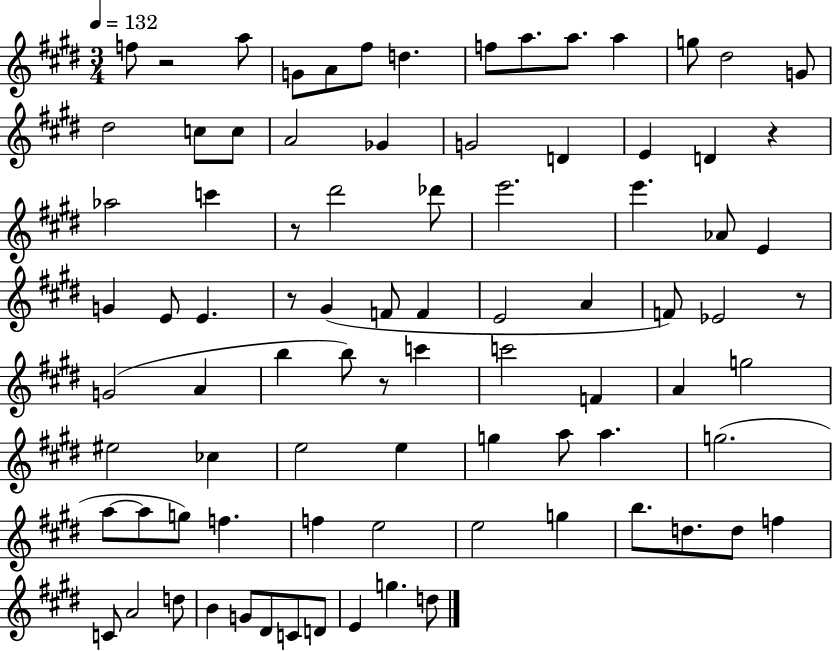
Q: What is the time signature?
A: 3/4